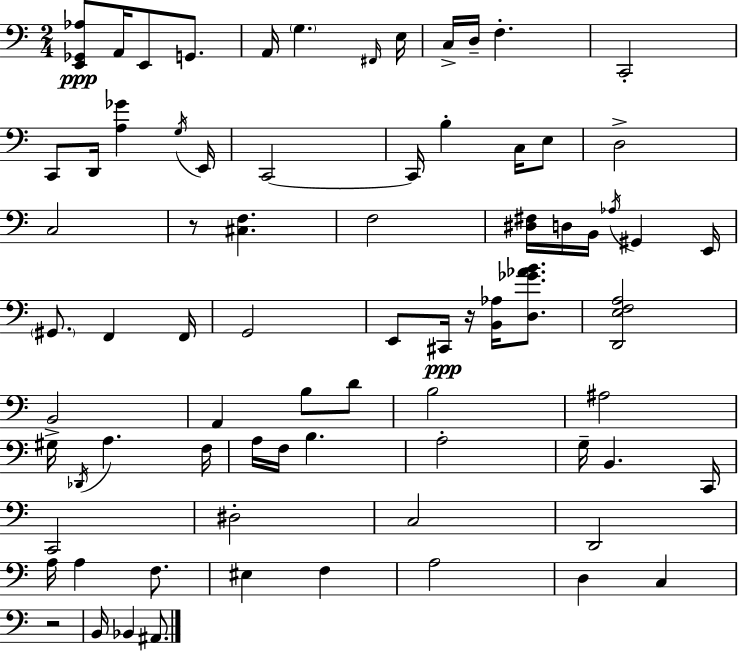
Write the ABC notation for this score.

X:1
T:
M:2/4
L:1/8
K:Am clef=bass
!ppp![E,,_G,,_A,] =A,,/2 E,, =G,,3/2 | A,,/2 G,3 {^F,,/2} E,/2 | !accent!C,/2 !tenuto!D,/2 .F,3 | .C,,4 |
C,, D,,/2 [A,_G]2 {/=G,/2} E,,/2 | C,,4- | C,,/2 .B,2 C,/2 E, | !accent!D,4 |
C,4 | z [^C,F,]3 | F,4 | [^D,^F,]/2 =D,/2 B,,/2 {/_A,/2} ^G,,2 E,,/2 |
^G,,3/2 F,,2 F,,/2 | G,,4 | E,, !ppp!^C,,/2 z/2 [B,,_A,]/2 [D,_G_AB]3/2 | [D,,E,F,A,]4 |
B,,4 | A,,2 B, D | B,4 | ^A,4 |
!accent!^G,/2 {/_D,,/2} A,3 F,/2 | A,/2 F,/2 B,3 | .A,4 | !tenuto!G,/2 B,,3 C,,/2 |
C,,4 | .^D,4 | C,4 | D,,4 |
A,/2 A,2 F,3/2 | ^E,2 F,2 | A,4 | D,2 C,2 |
z4 | B,,/2 _B,,2 ^A,,3/2 |]